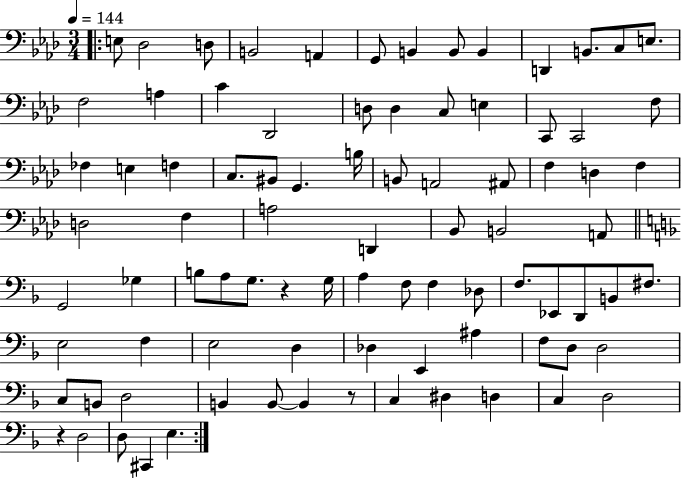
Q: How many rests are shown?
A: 3